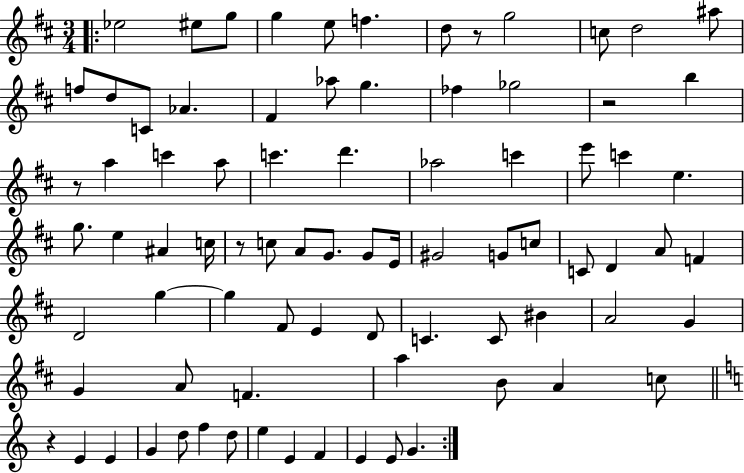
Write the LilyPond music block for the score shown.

{
  \clef treble
  \numericTimeSignature
  \time 3/4
  \key d \major
  \repeat volta 2 { \bar ".|:" ees''2 eis''8 g''8 | g''4 e''8 f''4. | d''8 r8 g''2 | c''8 d''2 ais''8 | \break f''8 d''8 c'8 aes'4. | fis'4 aes''8 g''4. | fes''4 ges''2 | r2 b''4 | \break r8 a''4 c'''4 a''8 | c'''4. d'''4. | aes''2 c'''4 | e'''8 c'''4 e''4. | \break g''8. e''4 ais'4 c''16 | r8 c''8 a'8 g'8. g'8 e'16 | gis'2 g'8 c''8 | c'8 d'4 a'8 f'4 | \break d'2 g''4~ | g''4 fis'8 e'4 d'8 | c'4. c'8 bis'4 | a'2 g'4 | \break g'4 a'8 f'4. | a''4 b'8 a'4 c''8 | \bar "||" \break \key a \minor r4 e'4 e'4 | g'4 d''8 f''4 d''8 | e''4 e'4 f'4 | e'4 e'8 g'4. | \break }
}